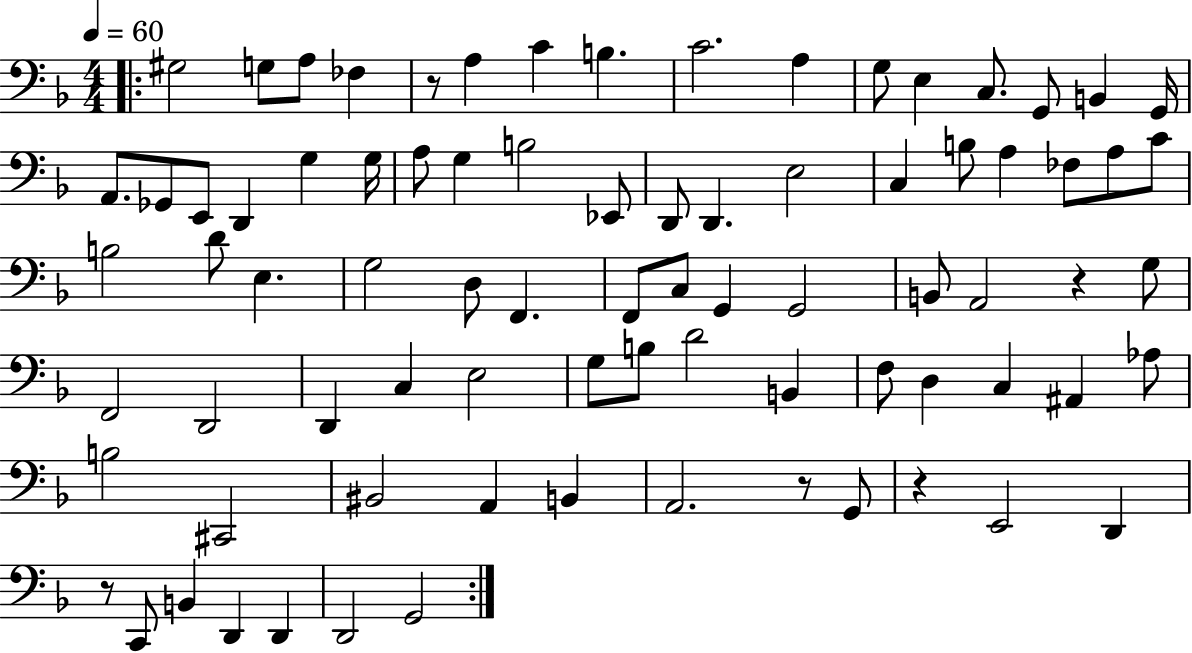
{
  \clef bass
  \numericTimeSignature
  \time 4/4
  \key f \major
  \tempo 4 = 60
  \repeat volta 2 { \bar ".|:" gis2 g8 a8 fes4 | r8 a4 c'4 b4. | c'2. a4 | g8 e4 c8. g,8 b,4 g,16 | \break a,8. ges,8 e,8 d,4 g4 g16 | a8 g4 b2 ees,8 | d,8 d,4. e2 | c4 b8 a4 fes8 a8 c'8 | \break b2 d'8 e4. | g2 d8 f,4. | f,8 c8 g,4 g,2 | b,8 a,2 r4 g8 | \break f,2 d,2 | d,4 c4 e2 | g8 b8 d'2 b,4 | f8 d4 c4 ais,4 aes8 | \break b2 cis,2 | bis,2 a,4 b,4 | a,2. r8 g,8 | r4 e,2 d,4 | \break r8 c,8 b,4 d,4 d,4 | d,2 g,2 | }
}